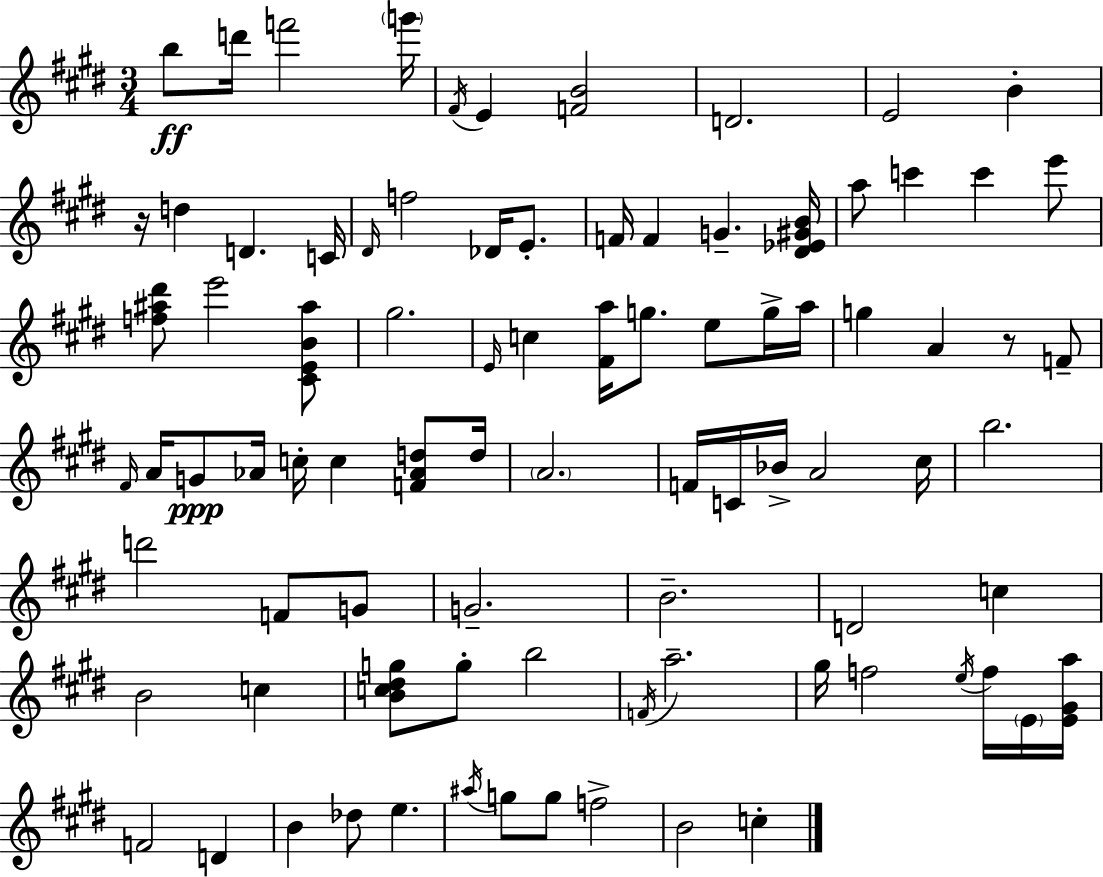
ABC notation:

X:1
T:
M:3/4
L:1/8
K:E
!ff!b =d'/2 =f'4 =g'/2 | {/F/2} E2 [=FB]4 | =D6 | E4 .B2 |
z/2 =d2 =D3 =C/2 | {D/2} =f4 _D/2 .E3/2 | =F/2 =F2 !tenuto!=G3 [D_E^GB]/2 | a =c'2 =c'2 e' |
[=f^ad'] e'4 [CEB^a] | g6 | {E/2} =c2 [Fa]/2 =g3/2 e !accent!=g/2 a/2 | =g2 A2 z !tenuto!=F |
{F/2} A/2 !ppp!=G _A/2 .=c/2 =c2 [=F_A=d] =d/2 | A6 | =F/2 =C/2 !accent!_B/2 A4 ^c/2 | b6 |
=d'4 =F =G | !tenuto!=G6 | !tenuto!B6 | =D4 =c2 |
B4 =c2 | [B=cd=g] .=g b4 | {/=F/2} !tenuto!a6 | g/2 =f4 {/e/2} =f/2 E/2 [EGa]/2 |
=F4 =D2 | B2 _d e3 | {/^a/2} =g =g !accent!=f4 | B4 .=c2 |]